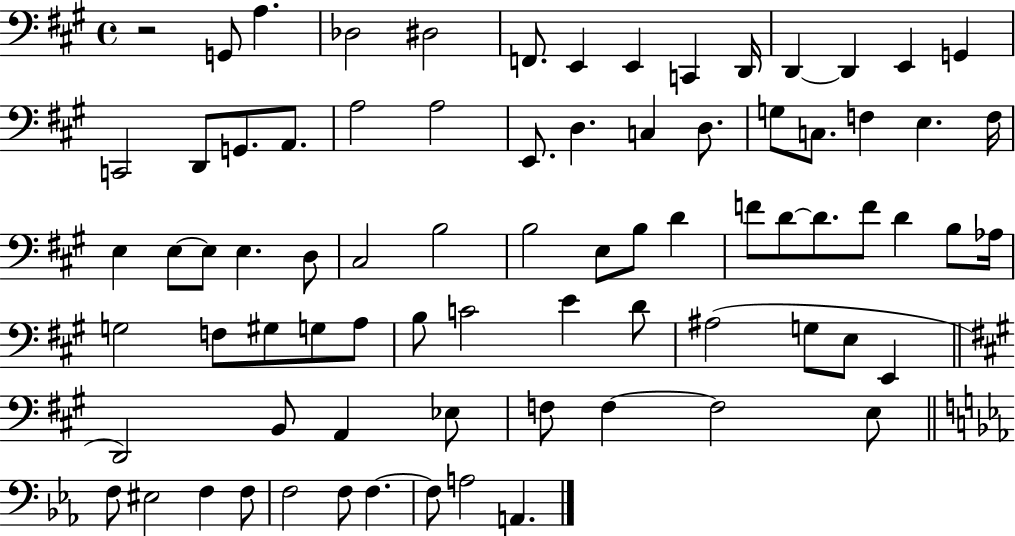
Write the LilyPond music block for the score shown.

{
  \clef bass
  \time 4/4
  \defaultTimeSignature
  \key a \major
  r2 g,8 a4. | des2 dis2 | f,8. e,4 e,4 c,4 d,16 | d,4~ d,4 e,4 g,4 | \break c,2 d,8 g,8. a,8. | a2 a2 | e,8. d4. c4 d8. | g8 c8. f4 e4. f16 | \break e4 e8~ e8 e4. d8 | cis2 b2 | b2 e8 b8 d'4 | f'8 d'8~ d'8. f'8 d'4 b8 aes16 | \break g2 f8 gis8 g8 a8 | b8 c'2 e'4 d'8 | ais2( g8 e8 e,4 | \bar "||" \break \key a \major d,2) b,8 a,4 ees8 | f8 f4~ f2 e8 | \bar "||" \break \key ees \major f8 eis2 f4 f8 | f2 f8 f4.~ | f8 a2 a,4. | \bar "|."
}